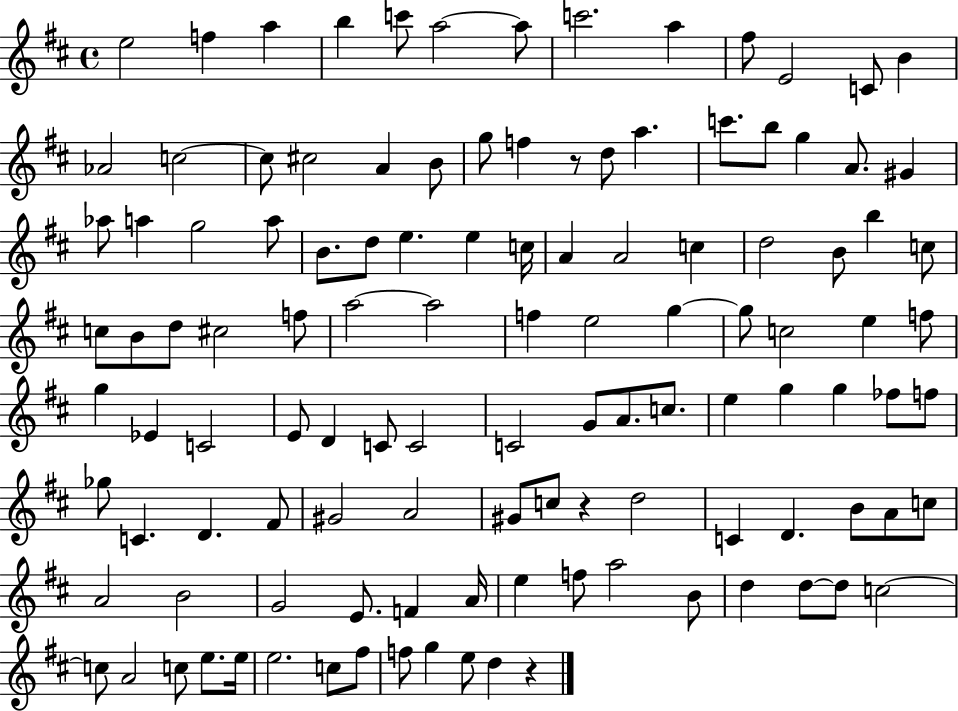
X:1
T:
M:C
L:1/8
K:D
e4 =f2 a2 | b2 =c' a4- a | =c'6 a2 | f E4 =C B2 |
_A4 =c4- | =c ^c4 A2 B | g =f2 z d a3 | =c'3/2 b g2 A3/2 ^G2 |
_a =a2 g4 =a | B3/2 d e3 e2 =c/2 | A2 A4 =c2 | d4 B b2 =c |
=c B d ^c4 =f | a4- a4 | =f2 e4 g2- | g =c4 e2 =f |
g2 _E2 =C4 | E D2 =C =C4 | =C4 G A3/2 =c3/2 | e2 g2 g2 _f =f |
_g =C3 D3 F | ^G4 A4 | ^G =c z2 d4 | =C2 D3 B A =c |
A4 B4 | G4 E3/2 =F2 A/2 | e2 =f a4 B | d2 d- d =c4- |
=c A4 =c e3/2 e/2 | e6 =c f | =f g2 e d2 z2 |]